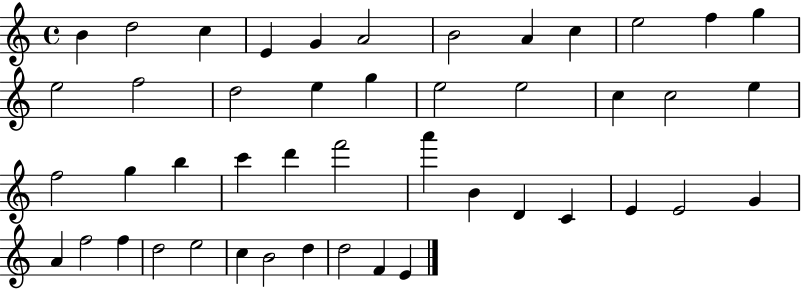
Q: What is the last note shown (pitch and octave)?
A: E4